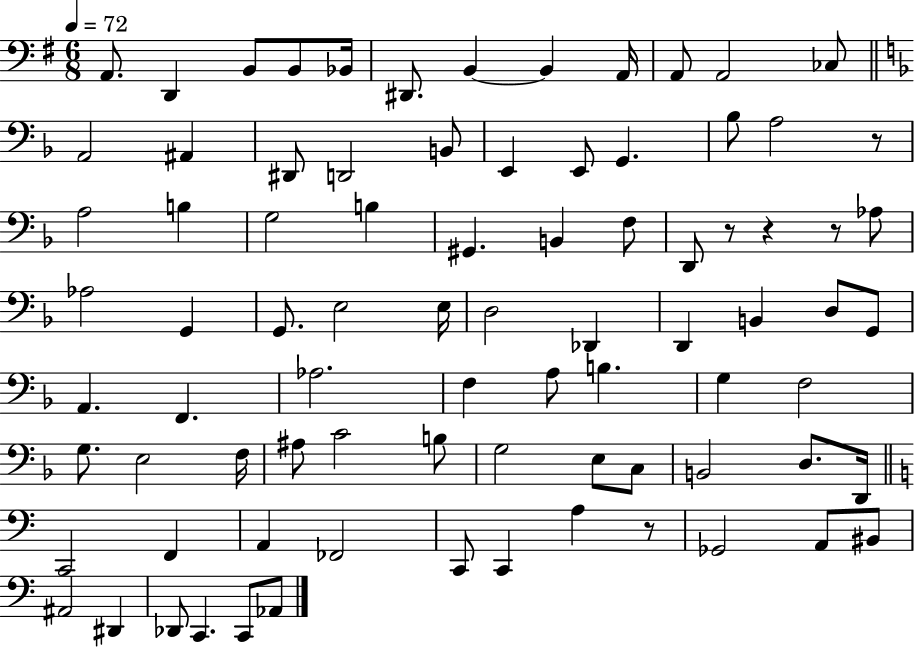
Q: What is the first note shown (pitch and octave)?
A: A2